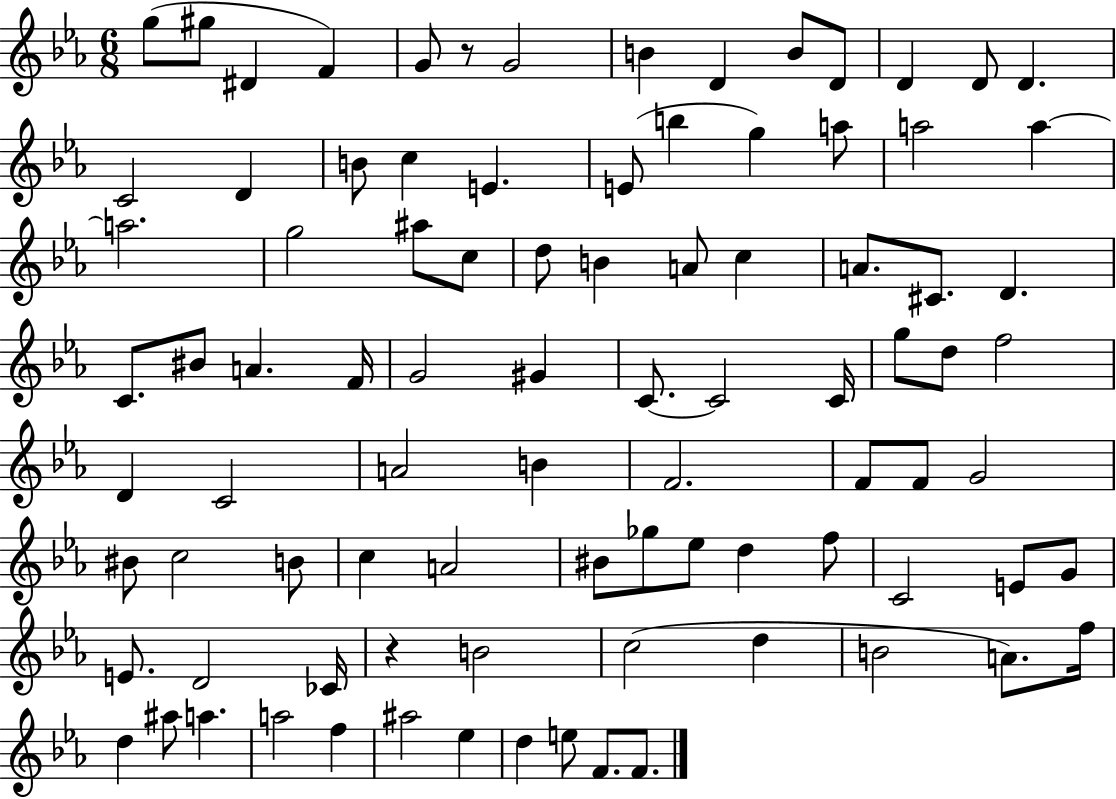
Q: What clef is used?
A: treble